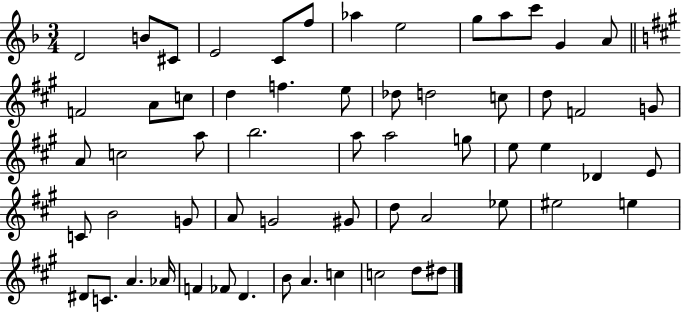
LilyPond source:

{
  \clef treble
  \numericTimeSignature
  \time 3/4
  \key f \major
  d'2 b'8 cis'8 | e'2 c'8 f''8 | aes''4 e''2 | g''8 a''8 c'''8 g'4 a'8 | \break \bar "||" \break \key a \major f'2 a'8 c''8 | d''4 f''4. e''8 | des''8 d''2 c''8 | d''8 f'2 g'8 | \break a'8 c''2 a''8 | b''2. | a''8 a''2 g''8 | e''8 e''4 des'4 e'8 | \break c'8 b'2 g'8 | a'8 g'2 gis'8 | d''8 a'2 ees''8 | eis''2 e''4 | \break dis'8 c'8. a'4. aes'16 | f'4 fes'8 d'4. | b'8 a'4. c''4 | c''2 d''8 dis''8 | \break \bar "|."
}